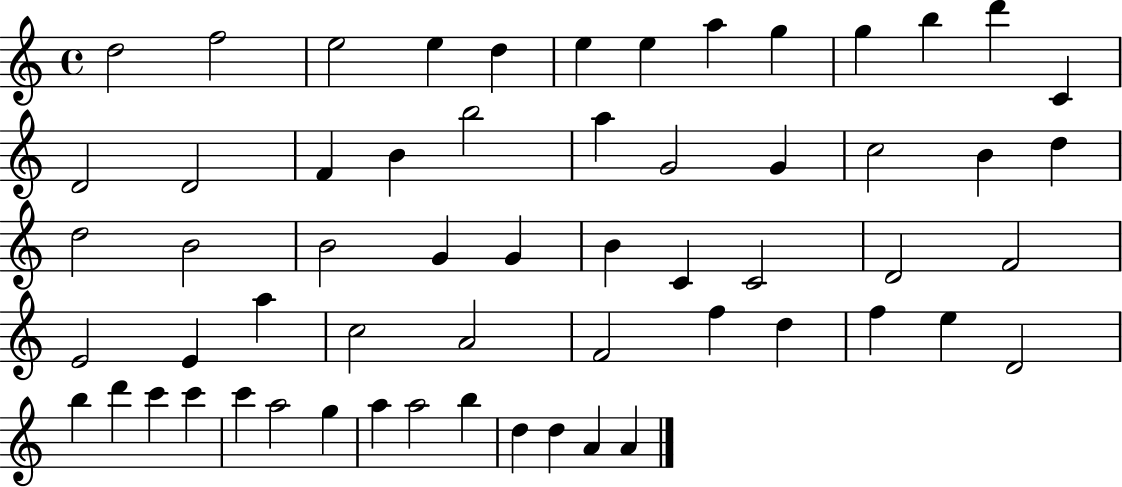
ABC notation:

X:1
T:
M:C
L:1/8
K:C
d4 f4 | e4 e2 d2 | e2 e2 a2 g2 | g2 b2 d'2 C2 |
D4 D4 | F2 B2 b4 | a2 G4 G2 | c4 B2 d2 |
d4 B4 | B4 G2 G2 | B2 C2 C4 | D4 F4 |
E4 E2 a2 | c4 A4 | F4 f2 d2 | f2 e2 D4 |
b2 d'2 c'2 c'2 | c'2 a4 g2 | a2 a4 b2 | d2 d2 A2 A2 |]